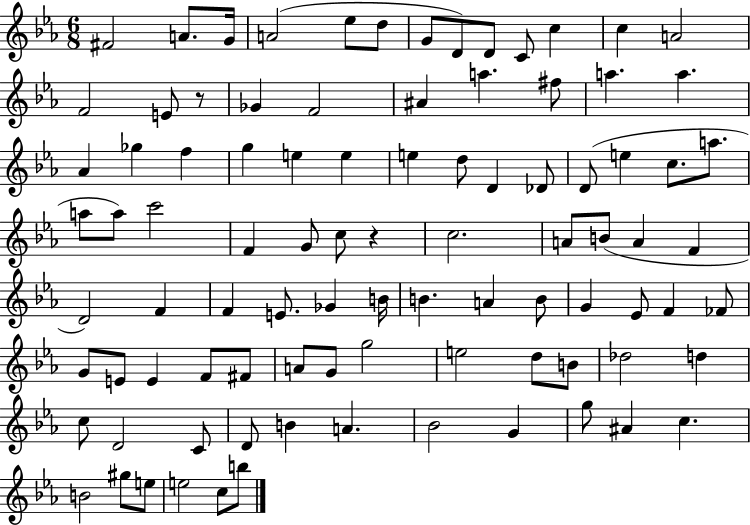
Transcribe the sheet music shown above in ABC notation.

X:1
T:
M:6/8
L:1/8
K:Eb
^F4 =A3/2 G/2 | (=A4 e d | G D) D C c2 | c2 =A4 |
F4 =E z | _G2 F4 | ^A2 =a3 ^f | =a3 =a3 |
A2 _g2 f2 | g2 =e2 =e2 | =e2 d D2 _D | (D =e2 c3/2 =a3/2 |
=a =a) c'4 | F2 G c z2 | c6 | =A (=B =A2 F2 |
D4) F2 | F2 =E3/2 _G2 =B/2 | =B3 =A2 =B | G2 E F2 _F |
G =E =E2 F ^F | =A G g4 | =e4 d =B | _d4 =d2 |
c D4 C | D =B2 =A3 | B4 G2 | g ^A2 c3 |
=B4 ^g =e | =e4 c =b |]